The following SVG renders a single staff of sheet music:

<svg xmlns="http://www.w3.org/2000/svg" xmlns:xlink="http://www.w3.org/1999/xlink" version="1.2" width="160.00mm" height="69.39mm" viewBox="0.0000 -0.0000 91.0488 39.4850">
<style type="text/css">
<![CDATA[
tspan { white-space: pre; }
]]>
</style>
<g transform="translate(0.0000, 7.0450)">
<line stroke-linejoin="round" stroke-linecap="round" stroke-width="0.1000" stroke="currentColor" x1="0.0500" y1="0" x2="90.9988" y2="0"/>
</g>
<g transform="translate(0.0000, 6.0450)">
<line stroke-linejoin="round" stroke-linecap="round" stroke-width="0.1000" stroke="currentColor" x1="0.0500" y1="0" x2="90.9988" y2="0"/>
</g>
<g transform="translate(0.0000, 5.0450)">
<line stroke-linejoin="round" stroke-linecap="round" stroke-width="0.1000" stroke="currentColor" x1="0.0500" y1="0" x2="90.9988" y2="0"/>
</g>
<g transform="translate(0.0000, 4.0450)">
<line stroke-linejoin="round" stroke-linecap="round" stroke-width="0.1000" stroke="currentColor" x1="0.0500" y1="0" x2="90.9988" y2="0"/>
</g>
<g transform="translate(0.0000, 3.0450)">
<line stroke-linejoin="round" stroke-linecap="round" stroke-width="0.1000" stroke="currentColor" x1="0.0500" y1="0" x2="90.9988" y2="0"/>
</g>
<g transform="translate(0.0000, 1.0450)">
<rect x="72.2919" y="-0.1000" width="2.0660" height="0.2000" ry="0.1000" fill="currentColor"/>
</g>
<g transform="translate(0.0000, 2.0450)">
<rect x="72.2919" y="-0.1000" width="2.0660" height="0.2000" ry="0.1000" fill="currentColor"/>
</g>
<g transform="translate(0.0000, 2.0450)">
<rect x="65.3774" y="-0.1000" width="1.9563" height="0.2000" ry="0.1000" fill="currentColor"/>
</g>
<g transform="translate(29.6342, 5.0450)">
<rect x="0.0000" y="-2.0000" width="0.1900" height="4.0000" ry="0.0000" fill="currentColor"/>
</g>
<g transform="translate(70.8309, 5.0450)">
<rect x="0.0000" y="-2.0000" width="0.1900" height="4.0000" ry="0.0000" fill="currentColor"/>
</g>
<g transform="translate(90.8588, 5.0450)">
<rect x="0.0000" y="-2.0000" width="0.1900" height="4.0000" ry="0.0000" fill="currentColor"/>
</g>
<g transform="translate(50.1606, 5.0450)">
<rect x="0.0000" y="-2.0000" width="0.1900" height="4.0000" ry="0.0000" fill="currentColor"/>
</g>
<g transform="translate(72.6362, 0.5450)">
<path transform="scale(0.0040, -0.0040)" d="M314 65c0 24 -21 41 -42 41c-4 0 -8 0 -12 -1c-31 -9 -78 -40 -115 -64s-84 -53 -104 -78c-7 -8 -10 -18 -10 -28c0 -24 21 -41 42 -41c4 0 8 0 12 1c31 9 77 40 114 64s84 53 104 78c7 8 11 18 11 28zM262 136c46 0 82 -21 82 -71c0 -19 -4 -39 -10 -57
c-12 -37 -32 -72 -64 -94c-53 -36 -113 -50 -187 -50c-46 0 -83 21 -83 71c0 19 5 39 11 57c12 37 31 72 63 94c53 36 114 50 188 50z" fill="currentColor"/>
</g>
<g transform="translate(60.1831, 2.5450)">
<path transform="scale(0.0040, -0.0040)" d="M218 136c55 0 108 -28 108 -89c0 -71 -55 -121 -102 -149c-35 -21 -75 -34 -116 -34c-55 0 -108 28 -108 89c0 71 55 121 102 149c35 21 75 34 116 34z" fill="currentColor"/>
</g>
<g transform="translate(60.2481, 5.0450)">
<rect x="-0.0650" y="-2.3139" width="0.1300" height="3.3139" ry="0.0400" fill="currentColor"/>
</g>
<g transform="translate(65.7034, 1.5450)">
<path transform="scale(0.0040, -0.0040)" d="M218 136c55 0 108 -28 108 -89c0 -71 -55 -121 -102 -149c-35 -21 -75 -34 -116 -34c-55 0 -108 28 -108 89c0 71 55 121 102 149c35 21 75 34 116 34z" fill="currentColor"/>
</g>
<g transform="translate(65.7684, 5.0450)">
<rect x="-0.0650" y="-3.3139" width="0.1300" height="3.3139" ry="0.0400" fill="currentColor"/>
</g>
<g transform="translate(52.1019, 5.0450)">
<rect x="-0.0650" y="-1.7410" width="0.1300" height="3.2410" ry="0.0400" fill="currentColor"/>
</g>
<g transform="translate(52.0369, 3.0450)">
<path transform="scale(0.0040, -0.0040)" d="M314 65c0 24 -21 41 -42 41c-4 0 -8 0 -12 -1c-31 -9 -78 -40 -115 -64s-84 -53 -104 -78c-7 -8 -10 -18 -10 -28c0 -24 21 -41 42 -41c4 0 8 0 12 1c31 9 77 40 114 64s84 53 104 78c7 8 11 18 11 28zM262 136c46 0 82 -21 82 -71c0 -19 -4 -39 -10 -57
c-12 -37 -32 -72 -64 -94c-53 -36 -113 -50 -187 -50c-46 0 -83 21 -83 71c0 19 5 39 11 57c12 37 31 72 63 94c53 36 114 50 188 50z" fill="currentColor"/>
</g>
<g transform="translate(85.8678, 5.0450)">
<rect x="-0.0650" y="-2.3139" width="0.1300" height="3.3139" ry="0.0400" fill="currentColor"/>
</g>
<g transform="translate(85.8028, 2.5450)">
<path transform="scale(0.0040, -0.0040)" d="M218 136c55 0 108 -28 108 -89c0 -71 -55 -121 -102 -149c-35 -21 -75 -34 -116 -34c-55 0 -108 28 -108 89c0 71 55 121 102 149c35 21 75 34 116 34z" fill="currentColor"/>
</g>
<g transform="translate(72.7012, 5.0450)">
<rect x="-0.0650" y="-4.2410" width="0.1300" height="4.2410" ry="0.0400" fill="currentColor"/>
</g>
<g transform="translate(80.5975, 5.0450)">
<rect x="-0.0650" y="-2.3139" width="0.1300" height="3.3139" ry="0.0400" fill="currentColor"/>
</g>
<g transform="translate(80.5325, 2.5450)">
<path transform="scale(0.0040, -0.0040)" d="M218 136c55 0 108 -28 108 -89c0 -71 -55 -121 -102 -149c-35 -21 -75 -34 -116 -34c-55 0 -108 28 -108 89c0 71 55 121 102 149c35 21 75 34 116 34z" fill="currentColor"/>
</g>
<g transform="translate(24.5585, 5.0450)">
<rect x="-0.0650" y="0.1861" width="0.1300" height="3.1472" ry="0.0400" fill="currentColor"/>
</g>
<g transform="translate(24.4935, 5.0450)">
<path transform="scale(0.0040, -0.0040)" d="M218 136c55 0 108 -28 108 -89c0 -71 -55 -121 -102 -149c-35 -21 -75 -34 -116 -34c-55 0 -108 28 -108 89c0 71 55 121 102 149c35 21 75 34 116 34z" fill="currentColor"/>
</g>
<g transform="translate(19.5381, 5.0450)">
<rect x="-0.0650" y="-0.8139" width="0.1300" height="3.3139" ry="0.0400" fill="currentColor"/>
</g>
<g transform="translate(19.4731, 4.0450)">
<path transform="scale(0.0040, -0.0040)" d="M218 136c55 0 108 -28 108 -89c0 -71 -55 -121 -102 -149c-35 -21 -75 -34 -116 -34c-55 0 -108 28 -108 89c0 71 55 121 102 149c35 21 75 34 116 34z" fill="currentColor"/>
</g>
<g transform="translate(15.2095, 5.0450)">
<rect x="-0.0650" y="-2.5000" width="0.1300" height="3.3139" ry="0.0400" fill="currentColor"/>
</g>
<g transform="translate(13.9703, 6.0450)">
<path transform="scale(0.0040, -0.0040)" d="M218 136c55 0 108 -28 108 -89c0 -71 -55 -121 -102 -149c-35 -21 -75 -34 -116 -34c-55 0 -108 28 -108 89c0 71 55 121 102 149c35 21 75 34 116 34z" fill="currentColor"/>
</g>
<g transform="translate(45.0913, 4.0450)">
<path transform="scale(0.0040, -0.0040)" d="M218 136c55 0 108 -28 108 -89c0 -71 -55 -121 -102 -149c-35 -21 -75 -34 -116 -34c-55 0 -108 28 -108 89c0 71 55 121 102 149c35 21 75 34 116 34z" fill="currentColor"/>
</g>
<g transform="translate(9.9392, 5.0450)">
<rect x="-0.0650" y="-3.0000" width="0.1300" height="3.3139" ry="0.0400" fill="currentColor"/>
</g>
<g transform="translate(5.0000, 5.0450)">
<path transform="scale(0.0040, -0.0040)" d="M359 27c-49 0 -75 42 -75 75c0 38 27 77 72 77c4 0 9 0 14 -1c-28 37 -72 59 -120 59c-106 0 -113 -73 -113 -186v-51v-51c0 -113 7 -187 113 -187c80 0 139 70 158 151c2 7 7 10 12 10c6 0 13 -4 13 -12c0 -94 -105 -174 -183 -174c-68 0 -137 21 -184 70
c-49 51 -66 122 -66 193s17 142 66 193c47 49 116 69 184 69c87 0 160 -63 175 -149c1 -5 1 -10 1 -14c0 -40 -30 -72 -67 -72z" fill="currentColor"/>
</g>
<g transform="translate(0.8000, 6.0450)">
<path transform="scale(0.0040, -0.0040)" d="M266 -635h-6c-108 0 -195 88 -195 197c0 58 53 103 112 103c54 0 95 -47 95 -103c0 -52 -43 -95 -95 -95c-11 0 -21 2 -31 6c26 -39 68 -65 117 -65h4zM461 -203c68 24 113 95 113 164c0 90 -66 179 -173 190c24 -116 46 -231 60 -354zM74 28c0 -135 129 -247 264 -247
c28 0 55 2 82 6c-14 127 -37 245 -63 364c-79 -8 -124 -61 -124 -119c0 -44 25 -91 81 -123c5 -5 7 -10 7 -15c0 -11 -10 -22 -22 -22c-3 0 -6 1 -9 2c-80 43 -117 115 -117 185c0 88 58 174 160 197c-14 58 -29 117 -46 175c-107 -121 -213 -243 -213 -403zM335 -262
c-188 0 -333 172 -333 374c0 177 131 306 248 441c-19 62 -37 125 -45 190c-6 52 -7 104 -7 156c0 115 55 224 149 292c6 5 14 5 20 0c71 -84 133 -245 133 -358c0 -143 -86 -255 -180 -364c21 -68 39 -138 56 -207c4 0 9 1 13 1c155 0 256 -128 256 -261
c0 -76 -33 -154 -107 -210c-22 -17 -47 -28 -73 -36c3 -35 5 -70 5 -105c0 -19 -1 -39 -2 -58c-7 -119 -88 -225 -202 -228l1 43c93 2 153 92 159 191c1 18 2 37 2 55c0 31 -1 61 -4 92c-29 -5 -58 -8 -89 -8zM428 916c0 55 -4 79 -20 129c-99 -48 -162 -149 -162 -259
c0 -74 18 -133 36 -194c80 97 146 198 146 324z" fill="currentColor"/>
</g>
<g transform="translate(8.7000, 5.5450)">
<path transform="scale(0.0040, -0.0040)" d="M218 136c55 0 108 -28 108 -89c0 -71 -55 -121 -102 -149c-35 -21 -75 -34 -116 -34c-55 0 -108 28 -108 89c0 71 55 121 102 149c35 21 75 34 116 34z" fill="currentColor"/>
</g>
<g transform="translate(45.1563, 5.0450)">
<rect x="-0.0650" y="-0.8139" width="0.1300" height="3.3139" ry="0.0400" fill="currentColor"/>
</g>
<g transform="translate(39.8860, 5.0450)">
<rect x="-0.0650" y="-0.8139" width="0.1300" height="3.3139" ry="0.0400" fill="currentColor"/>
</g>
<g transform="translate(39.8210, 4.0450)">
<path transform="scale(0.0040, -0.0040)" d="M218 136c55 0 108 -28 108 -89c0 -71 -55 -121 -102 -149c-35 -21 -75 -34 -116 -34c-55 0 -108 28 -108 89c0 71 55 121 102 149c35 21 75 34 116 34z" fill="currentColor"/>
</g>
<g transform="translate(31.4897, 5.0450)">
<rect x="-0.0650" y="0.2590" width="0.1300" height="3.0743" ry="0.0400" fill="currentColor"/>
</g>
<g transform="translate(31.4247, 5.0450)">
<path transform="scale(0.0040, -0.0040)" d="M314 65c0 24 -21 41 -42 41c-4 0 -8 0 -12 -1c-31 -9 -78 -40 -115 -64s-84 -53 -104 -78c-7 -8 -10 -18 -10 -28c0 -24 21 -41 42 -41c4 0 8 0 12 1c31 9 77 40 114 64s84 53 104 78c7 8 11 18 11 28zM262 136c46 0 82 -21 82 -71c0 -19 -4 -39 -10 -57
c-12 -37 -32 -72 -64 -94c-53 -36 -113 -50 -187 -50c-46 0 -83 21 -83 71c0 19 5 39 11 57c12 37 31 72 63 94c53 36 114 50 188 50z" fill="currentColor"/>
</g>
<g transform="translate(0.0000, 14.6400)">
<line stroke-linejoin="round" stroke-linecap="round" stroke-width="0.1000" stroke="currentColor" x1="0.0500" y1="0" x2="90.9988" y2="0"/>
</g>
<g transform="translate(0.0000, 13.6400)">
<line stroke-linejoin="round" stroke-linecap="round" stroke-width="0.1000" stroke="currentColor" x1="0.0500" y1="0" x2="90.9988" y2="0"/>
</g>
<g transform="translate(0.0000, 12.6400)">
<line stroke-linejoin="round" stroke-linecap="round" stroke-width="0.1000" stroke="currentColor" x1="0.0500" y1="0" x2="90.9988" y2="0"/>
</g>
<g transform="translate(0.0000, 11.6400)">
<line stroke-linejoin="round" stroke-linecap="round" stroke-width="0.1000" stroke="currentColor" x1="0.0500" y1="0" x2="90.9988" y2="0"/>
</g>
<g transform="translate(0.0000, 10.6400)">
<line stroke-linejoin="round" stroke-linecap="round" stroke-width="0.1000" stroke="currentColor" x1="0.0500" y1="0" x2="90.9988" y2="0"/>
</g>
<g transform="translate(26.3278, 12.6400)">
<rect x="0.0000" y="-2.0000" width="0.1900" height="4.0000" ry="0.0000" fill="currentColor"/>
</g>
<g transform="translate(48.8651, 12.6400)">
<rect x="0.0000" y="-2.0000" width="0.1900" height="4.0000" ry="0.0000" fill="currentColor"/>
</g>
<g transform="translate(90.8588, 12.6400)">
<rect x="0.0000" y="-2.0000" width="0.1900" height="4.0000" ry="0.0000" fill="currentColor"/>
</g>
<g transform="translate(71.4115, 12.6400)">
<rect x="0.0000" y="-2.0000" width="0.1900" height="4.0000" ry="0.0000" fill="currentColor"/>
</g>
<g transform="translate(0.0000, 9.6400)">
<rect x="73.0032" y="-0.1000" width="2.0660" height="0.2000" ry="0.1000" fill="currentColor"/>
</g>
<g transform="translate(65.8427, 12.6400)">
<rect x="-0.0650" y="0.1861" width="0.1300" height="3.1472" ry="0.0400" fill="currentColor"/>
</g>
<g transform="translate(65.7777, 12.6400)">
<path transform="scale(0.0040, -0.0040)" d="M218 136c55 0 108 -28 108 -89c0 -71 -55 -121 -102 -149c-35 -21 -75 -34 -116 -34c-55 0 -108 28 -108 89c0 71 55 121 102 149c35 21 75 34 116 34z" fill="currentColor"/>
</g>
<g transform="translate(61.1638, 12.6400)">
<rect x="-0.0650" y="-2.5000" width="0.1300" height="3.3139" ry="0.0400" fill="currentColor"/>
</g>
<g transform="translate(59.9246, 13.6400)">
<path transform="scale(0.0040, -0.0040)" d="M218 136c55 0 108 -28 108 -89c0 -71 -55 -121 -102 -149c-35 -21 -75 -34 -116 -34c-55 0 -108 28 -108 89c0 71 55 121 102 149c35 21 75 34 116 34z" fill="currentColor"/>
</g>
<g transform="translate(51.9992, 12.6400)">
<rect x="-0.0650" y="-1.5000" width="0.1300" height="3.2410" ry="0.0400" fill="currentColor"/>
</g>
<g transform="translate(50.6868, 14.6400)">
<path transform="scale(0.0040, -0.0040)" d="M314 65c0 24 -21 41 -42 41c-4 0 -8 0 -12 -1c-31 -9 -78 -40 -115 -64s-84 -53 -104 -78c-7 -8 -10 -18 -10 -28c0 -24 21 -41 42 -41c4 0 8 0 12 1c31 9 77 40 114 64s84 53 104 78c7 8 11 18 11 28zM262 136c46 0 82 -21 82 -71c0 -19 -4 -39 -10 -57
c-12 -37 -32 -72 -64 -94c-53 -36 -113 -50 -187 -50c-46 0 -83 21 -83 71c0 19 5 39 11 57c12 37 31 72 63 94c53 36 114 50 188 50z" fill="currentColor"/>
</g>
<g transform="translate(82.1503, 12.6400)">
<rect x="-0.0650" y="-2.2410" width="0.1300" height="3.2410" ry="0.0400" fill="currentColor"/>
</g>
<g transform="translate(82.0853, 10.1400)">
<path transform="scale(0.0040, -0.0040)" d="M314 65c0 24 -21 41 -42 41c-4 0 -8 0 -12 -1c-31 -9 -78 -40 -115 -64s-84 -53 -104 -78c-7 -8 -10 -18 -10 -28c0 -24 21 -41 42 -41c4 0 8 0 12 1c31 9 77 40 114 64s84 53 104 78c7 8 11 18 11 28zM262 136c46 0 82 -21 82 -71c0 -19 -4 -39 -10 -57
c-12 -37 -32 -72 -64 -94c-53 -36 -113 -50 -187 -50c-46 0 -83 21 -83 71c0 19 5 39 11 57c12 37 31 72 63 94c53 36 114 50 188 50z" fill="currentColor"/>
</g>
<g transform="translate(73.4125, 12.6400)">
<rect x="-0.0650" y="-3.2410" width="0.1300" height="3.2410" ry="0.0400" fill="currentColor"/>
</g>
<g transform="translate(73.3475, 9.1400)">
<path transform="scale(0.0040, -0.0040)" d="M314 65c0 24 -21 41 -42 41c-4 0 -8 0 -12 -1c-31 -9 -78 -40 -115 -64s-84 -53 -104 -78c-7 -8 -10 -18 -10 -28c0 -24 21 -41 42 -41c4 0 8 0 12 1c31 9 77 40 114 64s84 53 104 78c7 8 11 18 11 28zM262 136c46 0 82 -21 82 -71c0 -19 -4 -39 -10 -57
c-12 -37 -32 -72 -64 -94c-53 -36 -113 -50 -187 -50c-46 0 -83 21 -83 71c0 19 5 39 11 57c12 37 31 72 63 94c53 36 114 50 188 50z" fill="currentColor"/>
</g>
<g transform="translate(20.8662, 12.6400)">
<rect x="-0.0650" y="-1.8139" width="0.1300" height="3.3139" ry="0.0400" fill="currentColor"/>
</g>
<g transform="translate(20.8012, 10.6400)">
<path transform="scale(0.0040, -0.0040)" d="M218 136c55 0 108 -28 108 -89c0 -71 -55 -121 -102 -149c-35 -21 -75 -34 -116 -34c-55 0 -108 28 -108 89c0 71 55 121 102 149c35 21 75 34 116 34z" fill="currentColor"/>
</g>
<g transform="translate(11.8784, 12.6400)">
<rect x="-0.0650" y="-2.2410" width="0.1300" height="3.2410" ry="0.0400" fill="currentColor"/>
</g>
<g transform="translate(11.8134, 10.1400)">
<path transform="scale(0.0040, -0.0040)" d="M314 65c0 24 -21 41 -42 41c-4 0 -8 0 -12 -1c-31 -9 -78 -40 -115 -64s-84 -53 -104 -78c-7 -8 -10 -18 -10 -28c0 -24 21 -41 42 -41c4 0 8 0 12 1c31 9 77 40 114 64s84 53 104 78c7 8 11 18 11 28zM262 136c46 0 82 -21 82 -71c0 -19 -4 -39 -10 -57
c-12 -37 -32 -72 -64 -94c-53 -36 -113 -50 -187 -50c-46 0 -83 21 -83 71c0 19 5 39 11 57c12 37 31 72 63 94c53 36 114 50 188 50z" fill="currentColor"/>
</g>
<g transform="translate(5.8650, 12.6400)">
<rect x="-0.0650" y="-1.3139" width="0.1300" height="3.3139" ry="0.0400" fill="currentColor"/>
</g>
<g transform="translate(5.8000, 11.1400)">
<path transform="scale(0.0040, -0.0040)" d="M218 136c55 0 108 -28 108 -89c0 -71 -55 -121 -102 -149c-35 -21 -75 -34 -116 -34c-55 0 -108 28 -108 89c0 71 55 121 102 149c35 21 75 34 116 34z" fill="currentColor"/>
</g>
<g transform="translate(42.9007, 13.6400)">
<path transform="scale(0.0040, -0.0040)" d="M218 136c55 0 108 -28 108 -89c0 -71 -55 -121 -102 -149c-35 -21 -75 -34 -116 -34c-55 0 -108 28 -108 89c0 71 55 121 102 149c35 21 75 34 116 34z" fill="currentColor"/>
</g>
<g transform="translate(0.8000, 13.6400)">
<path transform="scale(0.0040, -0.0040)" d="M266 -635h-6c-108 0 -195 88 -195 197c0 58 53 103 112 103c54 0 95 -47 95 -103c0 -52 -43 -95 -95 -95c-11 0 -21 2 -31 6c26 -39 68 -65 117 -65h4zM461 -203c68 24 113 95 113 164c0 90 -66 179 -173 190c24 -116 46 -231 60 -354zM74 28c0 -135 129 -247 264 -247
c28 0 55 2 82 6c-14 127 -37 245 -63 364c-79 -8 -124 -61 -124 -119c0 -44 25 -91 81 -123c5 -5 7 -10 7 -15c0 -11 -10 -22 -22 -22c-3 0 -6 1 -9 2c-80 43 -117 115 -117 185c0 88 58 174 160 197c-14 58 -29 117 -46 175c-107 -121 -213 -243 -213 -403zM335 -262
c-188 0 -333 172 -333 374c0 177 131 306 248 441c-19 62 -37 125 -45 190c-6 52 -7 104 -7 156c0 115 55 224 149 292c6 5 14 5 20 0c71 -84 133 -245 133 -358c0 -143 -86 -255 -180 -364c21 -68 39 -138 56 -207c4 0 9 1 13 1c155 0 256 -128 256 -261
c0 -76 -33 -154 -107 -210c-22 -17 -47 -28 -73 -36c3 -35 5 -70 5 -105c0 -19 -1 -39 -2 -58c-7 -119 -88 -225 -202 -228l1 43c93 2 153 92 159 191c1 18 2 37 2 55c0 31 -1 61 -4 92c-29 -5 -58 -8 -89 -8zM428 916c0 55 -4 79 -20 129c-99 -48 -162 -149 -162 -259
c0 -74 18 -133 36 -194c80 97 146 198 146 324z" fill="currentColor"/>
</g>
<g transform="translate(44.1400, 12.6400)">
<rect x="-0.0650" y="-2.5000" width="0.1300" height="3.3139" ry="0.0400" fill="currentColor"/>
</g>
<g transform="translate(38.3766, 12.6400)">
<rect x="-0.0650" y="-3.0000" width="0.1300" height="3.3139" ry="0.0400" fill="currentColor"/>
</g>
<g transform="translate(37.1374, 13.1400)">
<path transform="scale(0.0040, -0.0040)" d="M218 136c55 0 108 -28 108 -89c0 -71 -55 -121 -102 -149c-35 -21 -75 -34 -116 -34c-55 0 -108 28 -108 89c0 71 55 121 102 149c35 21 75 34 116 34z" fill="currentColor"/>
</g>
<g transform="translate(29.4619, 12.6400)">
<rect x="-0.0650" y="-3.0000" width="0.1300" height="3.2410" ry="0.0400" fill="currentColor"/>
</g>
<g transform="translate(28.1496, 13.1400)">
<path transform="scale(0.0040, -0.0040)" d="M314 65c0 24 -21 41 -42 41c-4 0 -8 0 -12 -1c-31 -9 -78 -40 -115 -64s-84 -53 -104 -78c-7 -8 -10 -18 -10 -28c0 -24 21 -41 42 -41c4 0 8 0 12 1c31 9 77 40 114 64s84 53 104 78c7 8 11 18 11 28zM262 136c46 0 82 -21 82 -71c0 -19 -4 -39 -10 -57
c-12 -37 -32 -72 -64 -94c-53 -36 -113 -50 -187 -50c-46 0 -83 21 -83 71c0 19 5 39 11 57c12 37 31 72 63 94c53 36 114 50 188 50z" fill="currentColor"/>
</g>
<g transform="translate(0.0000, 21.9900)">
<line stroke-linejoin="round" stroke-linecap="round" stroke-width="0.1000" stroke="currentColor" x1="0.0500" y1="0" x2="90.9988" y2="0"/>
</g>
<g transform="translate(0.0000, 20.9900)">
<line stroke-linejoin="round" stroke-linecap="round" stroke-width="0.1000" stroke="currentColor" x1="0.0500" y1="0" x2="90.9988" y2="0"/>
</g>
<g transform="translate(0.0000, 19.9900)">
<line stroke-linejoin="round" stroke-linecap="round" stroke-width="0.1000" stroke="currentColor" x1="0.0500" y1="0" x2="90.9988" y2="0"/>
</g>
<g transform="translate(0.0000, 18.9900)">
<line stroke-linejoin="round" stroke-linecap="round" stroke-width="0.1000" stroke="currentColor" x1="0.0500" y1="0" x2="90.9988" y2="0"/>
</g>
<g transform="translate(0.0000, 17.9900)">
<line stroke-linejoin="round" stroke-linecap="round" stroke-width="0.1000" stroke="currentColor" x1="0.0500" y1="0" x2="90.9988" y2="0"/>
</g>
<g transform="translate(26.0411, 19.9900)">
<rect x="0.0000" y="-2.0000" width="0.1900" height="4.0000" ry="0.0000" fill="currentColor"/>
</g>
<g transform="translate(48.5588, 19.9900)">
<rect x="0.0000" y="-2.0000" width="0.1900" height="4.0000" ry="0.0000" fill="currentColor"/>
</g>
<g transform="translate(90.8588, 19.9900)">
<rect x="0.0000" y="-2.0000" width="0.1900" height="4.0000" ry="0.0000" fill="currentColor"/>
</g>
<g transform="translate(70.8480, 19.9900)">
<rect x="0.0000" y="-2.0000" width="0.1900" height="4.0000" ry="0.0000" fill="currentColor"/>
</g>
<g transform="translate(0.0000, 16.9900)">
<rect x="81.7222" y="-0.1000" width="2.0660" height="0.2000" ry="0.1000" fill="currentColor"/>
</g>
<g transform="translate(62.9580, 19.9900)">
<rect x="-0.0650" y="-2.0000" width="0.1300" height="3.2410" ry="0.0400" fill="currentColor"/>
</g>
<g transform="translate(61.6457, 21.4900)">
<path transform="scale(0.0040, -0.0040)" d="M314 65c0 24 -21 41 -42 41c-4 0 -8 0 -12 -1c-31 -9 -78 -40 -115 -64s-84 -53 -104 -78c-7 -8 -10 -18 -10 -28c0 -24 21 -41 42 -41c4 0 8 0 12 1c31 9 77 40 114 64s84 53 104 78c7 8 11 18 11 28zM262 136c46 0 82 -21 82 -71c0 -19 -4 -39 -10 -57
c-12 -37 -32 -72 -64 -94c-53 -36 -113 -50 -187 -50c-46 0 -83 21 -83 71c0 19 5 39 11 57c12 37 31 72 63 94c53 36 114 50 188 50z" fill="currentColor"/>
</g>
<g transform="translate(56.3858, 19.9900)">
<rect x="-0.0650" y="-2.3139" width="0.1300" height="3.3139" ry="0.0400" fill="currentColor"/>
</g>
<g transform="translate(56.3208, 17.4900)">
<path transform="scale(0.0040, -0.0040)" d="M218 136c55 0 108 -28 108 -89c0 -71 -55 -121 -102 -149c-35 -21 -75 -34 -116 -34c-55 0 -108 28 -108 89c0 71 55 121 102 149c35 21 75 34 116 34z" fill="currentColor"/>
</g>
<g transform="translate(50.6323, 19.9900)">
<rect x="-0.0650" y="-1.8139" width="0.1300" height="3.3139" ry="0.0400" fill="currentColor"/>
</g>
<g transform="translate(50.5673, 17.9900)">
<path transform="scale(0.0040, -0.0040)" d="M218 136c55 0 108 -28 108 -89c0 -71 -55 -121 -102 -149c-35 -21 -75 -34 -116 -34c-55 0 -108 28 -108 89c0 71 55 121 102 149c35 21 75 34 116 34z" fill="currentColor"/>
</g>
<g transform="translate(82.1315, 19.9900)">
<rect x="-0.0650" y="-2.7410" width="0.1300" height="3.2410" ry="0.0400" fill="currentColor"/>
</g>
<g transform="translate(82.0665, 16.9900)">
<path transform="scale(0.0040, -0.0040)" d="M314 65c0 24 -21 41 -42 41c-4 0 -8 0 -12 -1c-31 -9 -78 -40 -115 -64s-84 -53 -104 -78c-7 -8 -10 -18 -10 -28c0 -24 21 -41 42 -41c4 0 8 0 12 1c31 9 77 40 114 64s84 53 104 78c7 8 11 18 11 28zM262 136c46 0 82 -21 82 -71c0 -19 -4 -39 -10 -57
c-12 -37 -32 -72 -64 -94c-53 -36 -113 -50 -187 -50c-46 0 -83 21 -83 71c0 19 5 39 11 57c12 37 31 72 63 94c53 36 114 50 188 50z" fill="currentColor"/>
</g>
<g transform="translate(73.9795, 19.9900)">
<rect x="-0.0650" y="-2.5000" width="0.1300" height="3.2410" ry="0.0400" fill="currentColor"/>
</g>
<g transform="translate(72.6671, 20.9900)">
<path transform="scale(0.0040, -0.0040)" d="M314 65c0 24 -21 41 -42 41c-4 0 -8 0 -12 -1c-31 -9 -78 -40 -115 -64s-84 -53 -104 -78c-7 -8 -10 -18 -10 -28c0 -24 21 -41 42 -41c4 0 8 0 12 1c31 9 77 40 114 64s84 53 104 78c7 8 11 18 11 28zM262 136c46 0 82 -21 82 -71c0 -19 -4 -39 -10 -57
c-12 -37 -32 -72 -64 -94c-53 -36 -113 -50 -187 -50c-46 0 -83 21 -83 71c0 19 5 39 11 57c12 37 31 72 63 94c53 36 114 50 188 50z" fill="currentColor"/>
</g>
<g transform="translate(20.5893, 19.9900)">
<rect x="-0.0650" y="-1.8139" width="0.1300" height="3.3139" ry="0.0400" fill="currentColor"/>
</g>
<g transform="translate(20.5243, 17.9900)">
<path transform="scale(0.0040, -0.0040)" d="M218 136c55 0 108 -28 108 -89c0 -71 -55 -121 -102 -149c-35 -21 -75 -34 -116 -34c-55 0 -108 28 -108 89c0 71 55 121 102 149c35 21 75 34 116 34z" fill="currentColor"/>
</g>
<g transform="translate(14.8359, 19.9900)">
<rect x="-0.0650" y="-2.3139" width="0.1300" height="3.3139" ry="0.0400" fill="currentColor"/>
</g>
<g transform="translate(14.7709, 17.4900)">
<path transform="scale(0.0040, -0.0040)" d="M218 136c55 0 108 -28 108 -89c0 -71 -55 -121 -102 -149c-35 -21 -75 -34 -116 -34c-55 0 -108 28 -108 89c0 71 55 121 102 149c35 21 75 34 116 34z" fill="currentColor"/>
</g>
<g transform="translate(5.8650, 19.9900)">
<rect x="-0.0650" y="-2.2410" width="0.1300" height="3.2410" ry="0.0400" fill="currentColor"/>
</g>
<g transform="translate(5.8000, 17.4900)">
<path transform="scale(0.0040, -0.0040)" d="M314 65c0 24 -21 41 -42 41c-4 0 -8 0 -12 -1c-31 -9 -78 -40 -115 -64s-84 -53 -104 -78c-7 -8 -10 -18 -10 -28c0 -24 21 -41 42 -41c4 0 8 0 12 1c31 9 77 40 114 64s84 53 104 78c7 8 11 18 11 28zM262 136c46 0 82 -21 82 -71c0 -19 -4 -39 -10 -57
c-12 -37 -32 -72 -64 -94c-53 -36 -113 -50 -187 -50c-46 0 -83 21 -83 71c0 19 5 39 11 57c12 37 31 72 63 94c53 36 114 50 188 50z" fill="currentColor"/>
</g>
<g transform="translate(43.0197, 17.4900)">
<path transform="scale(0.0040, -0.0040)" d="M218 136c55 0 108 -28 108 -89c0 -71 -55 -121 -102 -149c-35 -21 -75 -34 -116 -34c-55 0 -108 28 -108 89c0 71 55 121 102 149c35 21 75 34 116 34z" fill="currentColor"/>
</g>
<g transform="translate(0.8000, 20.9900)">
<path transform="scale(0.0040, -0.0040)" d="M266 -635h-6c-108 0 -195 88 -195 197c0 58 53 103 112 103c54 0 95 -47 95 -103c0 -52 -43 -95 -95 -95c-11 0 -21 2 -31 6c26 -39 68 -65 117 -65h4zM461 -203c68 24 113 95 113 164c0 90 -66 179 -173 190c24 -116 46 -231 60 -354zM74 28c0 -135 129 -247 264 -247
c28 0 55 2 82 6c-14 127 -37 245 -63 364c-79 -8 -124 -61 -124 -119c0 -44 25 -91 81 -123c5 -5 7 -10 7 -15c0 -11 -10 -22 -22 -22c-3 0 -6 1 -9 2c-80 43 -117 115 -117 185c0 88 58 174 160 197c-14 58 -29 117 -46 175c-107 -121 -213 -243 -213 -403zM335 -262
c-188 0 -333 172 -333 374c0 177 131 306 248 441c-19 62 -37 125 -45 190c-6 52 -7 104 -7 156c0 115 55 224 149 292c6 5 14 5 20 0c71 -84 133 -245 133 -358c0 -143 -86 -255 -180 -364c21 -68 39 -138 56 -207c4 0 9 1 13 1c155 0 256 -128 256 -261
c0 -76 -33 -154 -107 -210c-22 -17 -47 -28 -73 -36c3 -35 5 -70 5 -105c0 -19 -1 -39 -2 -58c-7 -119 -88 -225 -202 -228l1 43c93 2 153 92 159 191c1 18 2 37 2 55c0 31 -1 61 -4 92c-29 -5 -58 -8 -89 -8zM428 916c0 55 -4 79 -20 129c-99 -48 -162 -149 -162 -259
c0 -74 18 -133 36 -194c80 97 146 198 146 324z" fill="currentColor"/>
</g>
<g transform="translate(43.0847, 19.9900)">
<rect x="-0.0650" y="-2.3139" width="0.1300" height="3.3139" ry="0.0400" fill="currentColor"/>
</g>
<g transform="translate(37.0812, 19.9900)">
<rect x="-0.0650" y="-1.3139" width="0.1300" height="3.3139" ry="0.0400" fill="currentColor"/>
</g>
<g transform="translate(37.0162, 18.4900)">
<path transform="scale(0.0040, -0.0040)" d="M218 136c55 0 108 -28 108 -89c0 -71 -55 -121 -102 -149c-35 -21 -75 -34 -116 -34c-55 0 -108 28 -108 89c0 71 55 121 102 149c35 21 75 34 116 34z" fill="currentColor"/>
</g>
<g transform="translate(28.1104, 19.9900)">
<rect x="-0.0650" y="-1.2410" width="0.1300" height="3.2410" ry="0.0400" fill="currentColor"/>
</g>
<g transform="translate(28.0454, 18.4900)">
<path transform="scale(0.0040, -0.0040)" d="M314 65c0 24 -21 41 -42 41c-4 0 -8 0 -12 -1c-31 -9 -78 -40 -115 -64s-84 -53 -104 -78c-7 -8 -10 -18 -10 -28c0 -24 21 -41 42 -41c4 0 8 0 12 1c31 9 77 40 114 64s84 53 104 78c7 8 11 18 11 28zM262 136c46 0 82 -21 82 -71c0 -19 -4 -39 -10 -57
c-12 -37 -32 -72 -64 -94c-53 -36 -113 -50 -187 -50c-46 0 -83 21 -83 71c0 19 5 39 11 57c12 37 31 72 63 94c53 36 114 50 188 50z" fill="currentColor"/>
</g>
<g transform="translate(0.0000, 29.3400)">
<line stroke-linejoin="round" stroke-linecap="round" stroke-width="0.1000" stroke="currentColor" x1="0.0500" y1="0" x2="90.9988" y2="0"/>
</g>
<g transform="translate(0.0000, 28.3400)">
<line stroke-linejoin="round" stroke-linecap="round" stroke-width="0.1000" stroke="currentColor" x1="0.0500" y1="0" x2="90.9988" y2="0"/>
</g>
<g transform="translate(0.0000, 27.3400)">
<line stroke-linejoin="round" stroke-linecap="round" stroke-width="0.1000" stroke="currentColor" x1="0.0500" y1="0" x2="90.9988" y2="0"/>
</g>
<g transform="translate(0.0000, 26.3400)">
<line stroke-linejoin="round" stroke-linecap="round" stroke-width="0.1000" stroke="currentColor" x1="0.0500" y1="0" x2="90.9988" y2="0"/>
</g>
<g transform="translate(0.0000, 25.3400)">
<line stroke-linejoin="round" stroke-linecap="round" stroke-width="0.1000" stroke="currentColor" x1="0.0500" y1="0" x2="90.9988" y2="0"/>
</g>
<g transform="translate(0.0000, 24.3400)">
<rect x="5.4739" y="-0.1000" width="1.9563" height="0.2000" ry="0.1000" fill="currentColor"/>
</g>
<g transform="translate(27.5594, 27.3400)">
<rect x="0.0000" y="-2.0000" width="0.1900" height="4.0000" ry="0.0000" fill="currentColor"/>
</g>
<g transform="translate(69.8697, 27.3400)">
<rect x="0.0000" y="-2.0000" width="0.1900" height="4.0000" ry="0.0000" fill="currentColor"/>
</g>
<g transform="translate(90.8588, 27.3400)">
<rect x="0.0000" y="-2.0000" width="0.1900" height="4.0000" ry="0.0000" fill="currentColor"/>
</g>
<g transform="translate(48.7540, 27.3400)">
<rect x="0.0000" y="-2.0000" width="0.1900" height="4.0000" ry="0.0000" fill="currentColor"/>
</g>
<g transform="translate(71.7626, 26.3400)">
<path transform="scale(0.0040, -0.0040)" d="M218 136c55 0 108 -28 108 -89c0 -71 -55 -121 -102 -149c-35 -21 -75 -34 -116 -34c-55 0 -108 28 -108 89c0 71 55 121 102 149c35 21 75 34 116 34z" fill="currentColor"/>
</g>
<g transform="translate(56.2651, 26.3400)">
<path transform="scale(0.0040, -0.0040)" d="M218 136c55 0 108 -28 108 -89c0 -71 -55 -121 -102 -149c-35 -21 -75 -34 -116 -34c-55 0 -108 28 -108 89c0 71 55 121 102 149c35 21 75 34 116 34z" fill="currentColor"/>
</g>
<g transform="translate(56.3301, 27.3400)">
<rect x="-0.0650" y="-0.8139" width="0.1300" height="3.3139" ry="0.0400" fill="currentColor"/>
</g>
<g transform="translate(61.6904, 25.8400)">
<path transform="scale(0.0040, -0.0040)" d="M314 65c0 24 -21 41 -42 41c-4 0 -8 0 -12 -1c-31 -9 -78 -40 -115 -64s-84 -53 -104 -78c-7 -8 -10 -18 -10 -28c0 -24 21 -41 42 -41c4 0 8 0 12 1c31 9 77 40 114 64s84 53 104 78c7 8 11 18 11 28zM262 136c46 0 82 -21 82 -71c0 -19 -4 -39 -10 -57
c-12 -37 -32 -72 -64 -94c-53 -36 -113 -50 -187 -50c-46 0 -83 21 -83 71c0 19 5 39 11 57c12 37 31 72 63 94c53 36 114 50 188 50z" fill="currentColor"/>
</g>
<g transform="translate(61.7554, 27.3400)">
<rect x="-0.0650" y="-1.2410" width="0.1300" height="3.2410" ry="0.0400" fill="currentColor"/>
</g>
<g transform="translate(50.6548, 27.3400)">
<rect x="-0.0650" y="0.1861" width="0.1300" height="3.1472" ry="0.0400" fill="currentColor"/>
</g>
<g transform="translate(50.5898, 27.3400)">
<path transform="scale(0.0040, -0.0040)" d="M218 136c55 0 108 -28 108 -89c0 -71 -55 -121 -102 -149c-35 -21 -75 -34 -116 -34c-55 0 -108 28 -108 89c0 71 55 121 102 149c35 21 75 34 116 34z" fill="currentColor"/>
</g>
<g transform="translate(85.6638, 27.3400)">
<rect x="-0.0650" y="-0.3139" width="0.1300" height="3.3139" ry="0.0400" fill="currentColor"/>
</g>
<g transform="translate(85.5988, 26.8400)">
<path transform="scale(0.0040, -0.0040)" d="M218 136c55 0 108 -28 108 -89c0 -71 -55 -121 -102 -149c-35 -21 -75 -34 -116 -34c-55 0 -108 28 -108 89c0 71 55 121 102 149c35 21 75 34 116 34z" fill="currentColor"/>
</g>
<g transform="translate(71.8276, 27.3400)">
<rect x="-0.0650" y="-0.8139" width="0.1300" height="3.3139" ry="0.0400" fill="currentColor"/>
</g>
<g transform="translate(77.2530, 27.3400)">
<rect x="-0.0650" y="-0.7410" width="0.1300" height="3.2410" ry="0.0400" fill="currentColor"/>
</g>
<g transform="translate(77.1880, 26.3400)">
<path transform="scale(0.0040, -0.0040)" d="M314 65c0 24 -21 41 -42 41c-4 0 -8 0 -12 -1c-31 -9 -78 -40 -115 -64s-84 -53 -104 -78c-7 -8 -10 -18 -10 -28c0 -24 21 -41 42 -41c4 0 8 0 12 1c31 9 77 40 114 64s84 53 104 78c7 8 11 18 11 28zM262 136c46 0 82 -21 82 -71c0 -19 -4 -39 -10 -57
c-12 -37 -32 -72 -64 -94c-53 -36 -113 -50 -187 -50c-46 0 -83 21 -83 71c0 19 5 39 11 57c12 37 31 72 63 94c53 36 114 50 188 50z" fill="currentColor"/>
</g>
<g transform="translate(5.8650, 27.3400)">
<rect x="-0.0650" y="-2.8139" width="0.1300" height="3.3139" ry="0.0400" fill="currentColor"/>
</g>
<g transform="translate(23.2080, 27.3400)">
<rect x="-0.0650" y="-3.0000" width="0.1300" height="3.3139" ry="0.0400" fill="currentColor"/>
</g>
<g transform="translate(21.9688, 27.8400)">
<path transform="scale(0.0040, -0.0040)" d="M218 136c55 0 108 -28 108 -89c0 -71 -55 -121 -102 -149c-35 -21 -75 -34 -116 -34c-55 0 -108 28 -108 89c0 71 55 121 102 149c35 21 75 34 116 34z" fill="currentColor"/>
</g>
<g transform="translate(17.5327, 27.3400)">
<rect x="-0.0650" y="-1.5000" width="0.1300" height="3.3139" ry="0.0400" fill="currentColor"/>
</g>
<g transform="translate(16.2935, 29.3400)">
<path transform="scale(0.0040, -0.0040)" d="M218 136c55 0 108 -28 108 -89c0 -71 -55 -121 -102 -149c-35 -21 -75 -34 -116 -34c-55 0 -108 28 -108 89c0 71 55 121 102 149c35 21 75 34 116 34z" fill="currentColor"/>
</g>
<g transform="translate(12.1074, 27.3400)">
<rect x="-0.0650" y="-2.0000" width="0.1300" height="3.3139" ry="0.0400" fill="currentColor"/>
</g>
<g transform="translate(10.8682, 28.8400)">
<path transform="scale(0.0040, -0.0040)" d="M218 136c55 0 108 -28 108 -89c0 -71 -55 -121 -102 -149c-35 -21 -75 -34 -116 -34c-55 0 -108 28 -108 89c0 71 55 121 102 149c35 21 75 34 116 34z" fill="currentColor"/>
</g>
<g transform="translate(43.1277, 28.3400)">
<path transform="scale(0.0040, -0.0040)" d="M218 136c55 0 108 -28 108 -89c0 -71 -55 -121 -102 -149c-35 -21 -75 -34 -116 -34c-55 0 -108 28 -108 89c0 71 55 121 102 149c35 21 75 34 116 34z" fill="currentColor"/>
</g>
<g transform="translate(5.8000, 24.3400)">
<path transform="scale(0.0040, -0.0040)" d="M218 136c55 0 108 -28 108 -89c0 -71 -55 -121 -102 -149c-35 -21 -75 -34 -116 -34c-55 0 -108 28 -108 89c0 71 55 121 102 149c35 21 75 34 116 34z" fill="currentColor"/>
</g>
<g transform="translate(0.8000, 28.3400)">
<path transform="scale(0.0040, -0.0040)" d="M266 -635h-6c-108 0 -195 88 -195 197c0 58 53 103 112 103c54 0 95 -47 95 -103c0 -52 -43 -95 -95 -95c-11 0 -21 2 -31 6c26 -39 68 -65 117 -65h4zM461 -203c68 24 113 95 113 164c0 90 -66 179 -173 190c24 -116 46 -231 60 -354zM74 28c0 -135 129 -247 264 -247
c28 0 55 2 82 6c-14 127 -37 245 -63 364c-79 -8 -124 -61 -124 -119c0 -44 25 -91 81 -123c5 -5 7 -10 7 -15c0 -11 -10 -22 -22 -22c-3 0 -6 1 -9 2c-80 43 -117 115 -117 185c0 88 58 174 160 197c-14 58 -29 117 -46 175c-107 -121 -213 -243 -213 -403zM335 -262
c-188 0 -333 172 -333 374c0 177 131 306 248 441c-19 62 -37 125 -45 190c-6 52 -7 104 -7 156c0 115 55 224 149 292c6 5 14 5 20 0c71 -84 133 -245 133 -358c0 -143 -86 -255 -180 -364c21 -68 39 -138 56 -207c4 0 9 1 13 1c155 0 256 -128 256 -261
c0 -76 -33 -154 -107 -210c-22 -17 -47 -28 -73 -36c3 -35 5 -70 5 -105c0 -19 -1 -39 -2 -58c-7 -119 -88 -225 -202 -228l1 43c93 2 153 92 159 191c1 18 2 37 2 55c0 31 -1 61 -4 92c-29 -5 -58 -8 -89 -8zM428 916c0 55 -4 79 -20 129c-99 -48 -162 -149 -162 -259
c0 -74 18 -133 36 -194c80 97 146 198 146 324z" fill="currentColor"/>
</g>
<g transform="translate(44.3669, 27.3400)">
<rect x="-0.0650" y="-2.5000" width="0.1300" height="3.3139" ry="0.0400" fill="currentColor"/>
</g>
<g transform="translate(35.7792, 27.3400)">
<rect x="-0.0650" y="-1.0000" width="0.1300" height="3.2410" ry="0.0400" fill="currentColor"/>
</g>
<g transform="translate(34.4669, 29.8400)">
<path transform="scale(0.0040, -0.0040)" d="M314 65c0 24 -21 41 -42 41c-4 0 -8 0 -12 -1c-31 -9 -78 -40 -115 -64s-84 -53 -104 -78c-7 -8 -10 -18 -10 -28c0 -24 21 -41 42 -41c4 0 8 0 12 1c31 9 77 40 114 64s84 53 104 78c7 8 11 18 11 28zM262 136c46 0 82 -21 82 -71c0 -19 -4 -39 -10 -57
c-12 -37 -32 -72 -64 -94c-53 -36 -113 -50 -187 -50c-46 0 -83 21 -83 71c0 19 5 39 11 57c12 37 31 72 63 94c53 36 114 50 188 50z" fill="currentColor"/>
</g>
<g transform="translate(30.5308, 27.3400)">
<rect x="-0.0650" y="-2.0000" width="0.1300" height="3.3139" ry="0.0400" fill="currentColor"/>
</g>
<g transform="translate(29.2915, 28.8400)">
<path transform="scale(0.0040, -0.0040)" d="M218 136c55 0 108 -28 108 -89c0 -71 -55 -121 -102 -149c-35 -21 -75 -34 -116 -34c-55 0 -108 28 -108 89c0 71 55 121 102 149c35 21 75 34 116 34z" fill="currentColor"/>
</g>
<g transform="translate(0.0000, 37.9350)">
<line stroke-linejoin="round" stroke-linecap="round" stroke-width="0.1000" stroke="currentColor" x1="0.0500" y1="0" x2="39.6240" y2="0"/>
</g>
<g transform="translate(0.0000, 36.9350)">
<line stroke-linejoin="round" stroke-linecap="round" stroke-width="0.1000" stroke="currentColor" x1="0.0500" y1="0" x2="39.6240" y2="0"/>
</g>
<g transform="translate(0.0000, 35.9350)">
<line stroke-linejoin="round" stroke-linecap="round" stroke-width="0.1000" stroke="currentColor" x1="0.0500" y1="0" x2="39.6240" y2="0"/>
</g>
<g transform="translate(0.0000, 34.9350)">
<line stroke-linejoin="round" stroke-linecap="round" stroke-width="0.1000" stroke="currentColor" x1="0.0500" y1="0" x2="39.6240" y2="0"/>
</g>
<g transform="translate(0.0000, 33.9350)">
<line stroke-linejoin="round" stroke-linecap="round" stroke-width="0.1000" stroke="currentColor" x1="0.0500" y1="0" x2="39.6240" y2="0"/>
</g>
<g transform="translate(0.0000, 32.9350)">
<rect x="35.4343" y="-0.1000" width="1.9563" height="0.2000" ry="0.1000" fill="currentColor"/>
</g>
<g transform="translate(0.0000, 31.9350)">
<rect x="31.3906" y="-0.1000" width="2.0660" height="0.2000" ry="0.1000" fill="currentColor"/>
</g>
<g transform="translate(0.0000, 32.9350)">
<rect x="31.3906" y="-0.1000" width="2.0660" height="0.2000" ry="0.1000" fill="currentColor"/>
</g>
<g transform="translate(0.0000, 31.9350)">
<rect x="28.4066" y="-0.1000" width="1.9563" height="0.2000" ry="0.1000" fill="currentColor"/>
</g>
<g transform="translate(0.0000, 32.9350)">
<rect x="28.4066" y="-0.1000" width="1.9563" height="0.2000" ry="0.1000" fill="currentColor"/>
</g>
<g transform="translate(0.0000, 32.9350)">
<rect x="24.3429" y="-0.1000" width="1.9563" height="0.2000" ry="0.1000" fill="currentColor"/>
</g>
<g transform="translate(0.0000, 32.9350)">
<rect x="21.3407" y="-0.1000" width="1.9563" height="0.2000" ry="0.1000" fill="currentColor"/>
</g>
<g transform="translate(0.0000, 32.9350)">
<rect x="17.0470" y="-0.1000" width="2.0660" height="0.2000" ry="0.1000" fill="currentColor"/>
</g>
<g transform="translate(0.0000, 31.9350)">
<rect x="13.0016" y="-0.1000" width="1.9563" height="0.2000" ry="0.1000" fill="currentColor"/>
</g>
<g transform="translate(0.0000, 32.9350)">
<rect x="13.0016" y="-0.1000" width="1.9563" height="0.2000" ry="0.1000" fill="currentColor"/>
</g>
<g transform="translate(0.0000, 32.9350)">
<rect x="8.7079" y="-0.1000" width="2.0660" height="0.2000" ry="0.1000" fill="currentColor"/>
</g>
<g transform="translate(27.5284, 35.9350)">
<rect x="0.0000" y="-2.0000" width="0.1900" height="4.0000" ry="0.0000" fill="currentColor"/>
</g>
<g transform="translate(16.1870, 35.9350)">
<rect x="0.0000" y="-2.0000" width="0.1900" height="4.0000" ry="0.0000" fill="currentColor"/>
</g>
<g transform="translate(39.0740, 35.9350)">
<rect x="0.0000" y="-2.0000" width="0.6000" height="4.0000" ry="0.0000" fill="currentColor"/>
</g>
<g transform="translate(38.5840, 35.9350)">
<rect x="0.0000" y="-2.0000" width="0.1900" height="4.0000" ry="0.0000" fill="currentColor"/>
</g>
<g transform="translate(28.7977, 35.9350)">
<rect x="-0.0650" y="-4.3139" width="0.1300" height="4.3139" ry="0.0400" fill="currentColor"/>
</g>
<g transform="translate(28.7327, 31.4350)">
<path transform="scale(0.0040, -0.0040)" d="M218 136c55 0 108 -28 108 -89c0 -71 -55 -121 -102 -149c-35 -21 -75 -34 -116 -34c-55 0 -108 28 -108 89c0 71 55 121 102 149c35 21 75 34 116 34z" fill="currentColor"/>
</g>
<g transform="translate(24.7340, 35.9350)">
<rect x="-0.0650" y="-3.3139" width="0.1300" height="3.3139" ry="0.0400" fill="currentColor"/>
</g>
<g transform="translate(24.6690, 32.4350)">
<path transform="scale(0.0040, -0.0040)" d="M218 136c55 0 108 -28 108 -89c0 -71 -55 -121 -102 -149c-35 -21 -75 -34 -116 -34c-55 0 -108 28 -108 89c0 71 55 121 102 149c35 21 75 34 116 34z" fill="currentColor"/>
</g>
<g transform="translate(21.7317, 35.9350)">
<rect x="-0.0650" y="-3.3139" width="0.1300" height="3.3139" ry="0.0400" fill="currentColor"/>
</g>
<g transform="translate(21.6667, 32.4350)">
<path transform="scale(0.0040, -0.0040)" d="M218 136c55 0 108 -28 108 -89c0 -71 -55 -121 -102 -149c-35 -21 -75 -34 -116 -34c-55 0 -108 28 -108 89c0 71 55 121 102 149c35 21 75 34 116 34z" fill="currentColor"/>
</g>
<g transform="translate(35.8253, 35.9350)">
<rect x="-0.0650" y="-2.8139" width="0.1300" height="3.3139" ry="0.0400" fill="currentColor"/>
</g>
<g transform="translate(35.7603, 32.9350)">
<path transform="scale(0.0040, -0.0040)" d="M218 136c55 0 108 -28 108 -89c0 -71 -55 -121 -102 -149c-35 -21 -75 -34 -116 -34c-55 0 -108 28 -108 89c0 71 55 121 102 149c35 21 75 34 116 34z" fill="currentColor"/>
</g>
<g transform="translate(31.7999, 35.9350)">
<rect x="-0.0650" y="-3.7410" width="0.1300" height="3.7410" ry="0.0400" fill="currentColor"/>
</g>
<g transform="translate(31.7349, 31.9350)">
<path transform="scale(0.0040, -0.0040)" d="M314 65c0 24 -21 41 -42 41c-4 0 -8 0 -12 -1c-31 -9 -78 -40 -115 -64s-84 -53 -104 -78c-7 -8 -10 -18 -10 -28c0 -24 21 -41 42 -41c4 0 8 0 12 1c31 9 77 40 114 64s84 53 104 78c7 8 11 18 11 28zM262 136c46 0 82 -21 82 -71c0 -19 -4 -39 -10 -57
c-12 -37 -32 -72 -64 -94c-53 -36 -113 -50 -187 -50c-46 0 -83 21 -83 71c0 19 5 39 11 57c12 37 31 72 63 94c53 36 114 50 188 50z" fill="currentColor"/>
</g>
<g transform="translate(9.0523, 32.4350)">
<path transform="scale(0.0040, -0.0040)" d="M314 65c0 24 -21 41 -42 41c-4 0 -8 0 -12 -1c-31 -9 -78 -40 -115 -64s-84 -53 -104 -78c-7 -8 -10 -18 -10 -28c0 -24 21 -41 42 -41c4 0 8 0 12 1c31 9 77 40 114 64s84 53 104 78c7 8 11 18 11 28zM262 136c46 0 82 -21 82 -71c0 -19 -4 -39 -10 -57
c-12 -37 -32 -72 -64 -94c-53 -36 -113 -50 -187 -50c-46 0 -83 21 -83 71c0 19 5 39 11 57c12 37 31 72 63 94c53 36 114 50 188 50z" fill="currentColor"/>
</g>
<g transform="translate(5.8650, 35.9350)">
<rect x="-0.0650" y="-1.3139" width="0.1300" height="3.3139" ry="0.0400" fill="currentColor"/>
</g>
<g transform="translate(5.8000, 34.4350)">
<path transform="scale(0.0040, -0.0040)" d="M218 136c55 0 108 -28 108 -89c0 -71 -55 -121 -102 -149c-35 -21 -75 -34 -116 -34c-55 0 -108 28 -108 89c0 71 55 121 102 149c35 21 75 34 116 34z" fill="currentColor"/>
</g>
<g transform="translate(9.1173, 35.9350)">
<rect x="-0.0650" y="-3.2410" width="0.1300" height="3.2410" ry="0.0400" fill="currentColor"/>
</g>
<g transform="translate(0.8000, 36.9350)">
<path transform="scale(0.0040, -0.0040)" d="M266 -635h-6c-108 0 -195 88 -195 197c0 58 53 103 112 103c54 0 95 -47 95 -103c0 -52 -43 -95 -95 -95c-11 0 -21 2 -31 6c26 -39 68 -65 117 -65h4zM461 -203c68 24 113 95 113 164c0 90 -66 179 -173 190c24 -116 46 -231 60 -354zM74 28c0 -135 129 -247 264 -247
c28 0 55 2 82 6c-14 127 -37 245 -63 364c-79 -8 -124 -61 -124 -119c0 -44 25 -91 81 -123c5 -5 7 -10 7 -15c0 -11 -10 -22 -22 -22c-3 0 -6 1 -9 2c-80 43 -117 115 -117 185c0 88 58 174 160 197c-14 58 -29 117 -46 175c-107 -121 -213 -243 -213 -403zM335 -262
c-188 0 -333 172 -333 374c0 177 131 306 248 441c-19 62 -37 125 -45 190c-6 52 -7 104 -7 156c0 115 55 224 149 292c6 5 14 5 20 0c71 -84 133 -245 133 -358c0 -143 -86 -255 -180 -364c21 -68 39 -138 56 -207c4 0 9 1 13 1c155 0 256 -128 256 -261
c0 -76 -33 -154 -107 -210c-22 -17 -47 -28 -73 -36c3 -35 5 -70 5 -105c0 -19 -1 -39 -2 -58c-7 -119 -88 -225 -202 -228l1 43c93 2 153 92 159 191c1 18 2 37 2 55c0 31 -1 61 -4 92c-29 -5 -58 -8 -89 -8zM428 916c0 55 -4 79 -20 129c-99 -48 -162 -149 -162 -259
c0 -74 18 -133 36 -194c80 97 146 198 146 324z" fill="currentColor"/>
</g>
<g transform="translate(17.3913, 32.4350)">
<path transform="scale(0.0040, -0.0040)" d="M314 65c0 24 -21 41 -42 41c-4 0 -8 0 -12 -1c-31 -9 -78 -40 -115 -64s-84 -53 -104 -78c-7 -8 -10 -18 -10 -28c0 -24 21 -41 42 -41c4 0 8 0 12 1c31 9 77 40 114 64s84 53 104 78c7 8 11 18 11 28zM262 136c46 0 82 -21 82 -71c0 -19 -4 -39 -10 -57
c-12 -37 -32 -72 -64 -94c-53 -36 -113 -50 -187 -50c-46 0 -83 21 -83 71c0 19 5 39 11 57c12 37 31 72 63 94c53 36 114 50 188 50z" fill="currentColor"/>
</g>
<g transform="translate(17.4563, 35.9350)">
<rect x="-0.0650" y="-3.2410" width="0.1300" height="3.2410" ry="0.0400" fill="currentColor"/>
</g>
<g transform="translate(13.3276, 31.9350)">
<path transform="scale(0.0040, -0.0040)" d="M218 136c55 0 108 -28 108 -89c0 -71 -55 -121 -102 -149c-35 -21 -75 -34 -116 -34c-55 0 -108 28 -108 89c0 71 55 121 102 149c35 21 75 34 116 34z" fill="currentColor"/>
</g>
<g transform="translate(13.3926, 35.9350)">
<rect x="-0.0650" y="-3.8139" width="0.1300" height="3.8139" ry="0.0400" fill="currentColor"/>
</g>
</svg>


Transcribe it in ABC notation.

X:1
T:
M:C
L:1/8
K:C
A2 G2 d2 B2 | B4 d2 d2 | f4 g2 b2 | d'4 g2 g2 |
e2 g4 f2 | A4 A2 G2 | E4 G2 B2 | b4 g4 |
g4 g2 f2 | e4 e2 g2 | f2 g2 F4 | G4 a4 |
a2 F2 E2 A2 | F2 D4 G2 | B2 d2 e4 | d2 d4 c2 |
e2 b4 c'2 | b4 b2 b2 | d'2 c'4 a2 |]